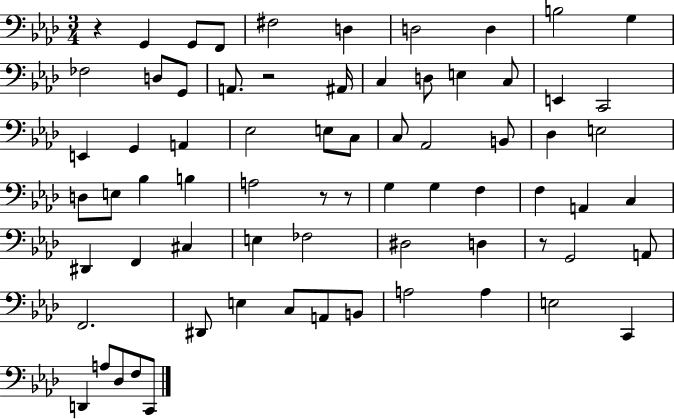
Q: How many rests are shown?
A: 5